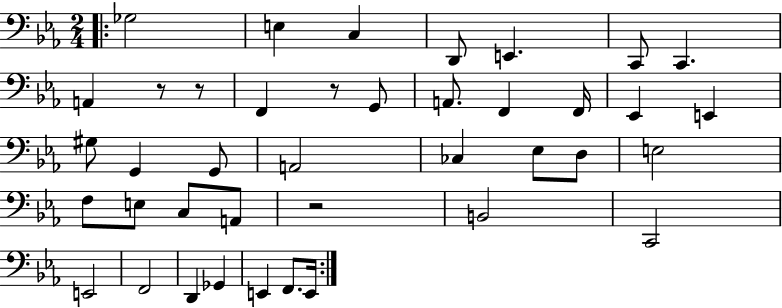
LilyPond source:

{
  \clef bass
  \numericTimeSignature
  \time 2/4
  \key ees \major
  \repeat volta 2 { \bar ".|:" ges2 | e4 c4 | d,8 e,4. | c,8 c,4. | \break a,4 r8 r8 | f,4 r8 g,8 | a,8. f,4 f,16 | ees,4 e,4 | \break gis8 g,4 g,8 | a,2 | ces4 ees8 d8 | e2 | \break f8 e8 c8 a,8 | r2 | b,2 | c,2 | \break e,2 | f,2 | d,4 ges,4 | e,4 f,8. e,16 | \break }
}